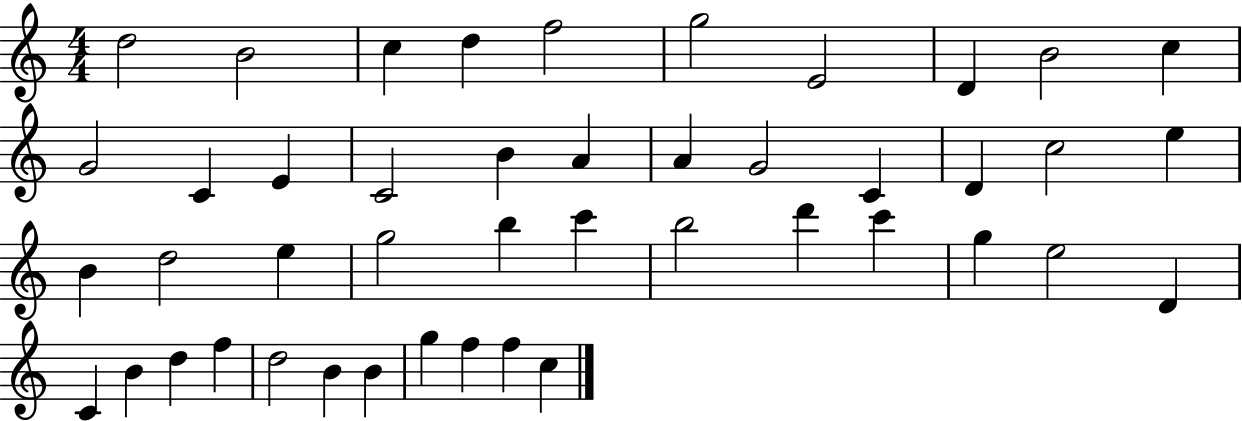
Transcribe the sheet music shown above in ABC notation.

X:1
T:
M:4/4
L:1/8
K:C
d4 B4 | c2 d2 f4 | g4 E4 | D2 B4 c2 |
G4 C2 E2 | C4 B2 A2 | A2 G4 C2 | D2 c4 e2 |
B2 d4 e2 | g4 b2 c'2 | b4 d'2 c'2 | g2 e4 D2 |
C2 B2 d2 f2 | d4 B2 B2 | g2 f2 f2 c2 |]